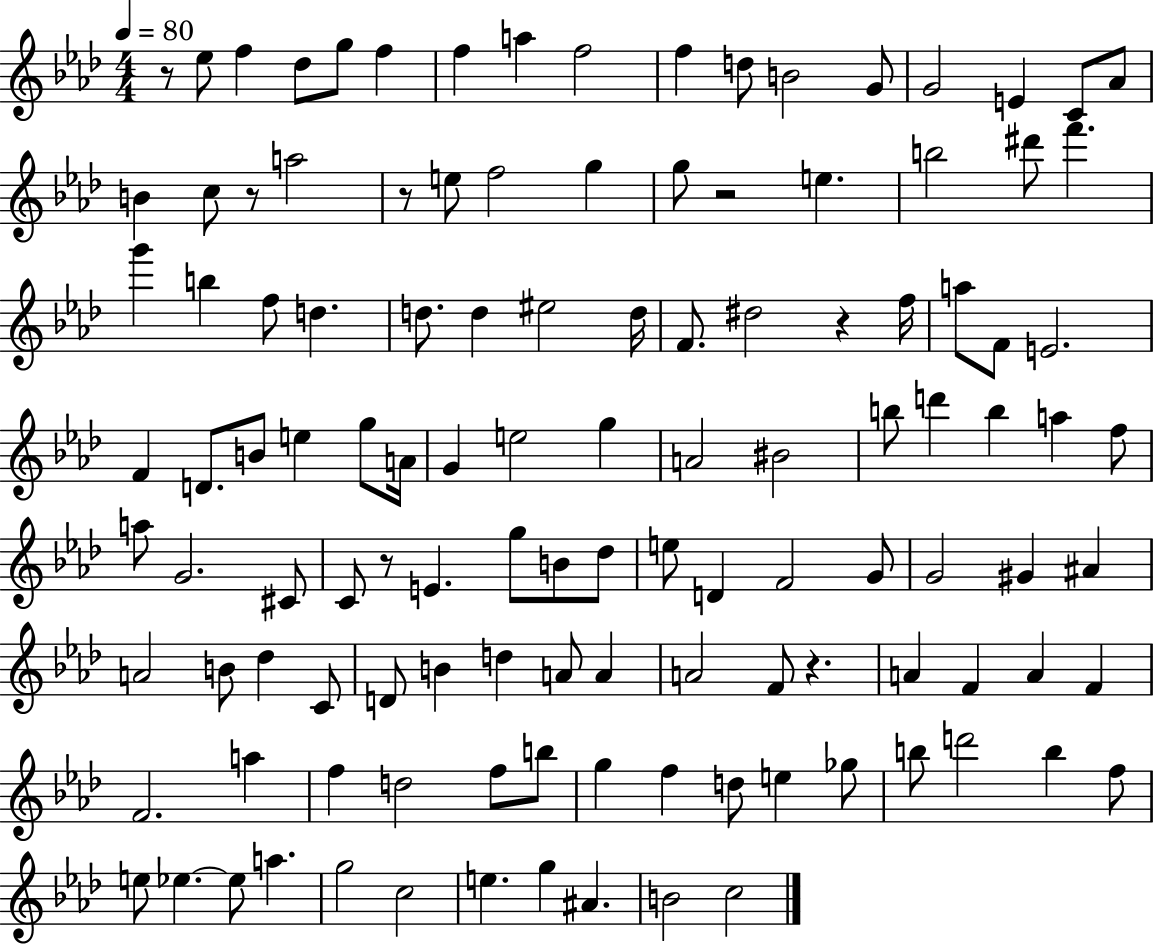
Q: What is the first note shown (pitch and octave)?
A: Eb5